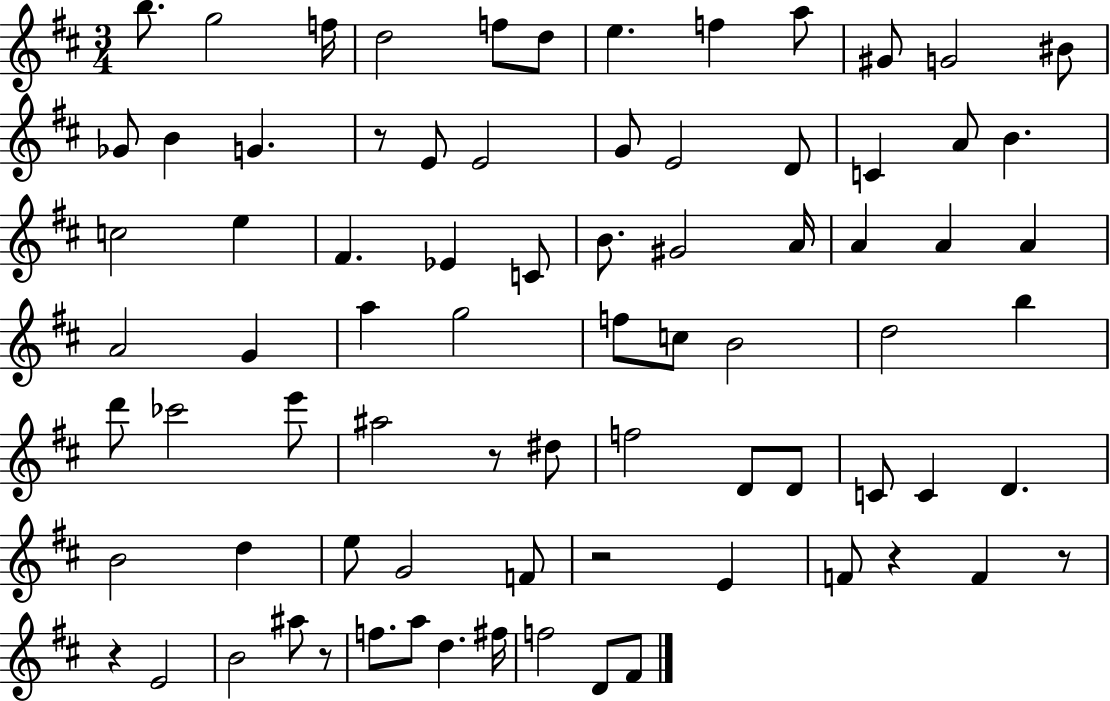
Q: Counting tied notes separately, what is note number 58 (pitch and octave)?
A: G4